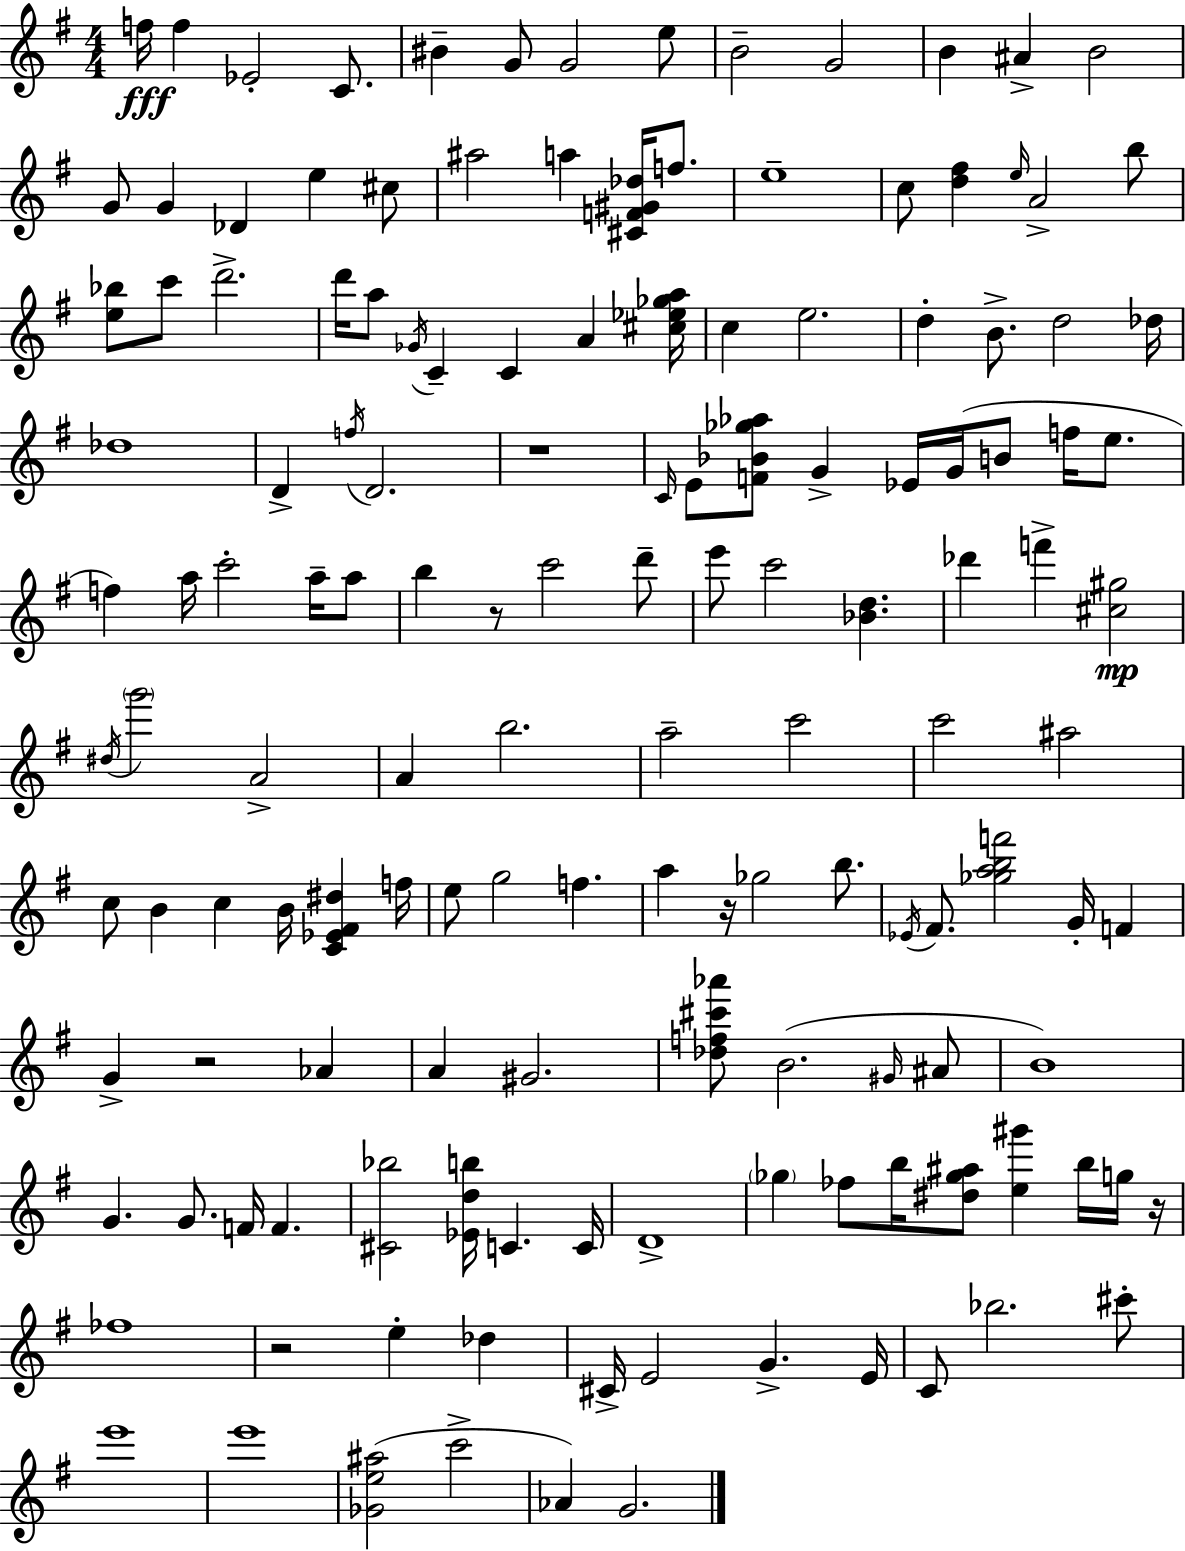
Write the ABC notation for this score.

X:1
T:
M:4/4
L:1/8
K:G
!fff!=f/2 =f2 ._E4 C3/2 | !tenuto!^B2 G G4 e | !tenuto!B4 G4 | B2 !accent!^A2 B4 |
G G2 _D2 e2 ^c | ^a4 =a2 [^C=F^G_d]/2 =f3/2 | !tenuto!e8 | c [df]2 {e/2} !accent!A4 b |
[e_b] c' !accent!d'6 | d'/2 a {/_G/2} !tenuto!C2 C2 A2 [^c_e_ga]/2 | c2 e6 | .d2 !accent!B3/2 d4 _d/2 |
_d8 | !accent!D2 {/=f/2} D6 | z8 | {C/2} E [=F_B_g_a] !accent!=G2 _E/2 (=G/2 =B =f/2 =e3/2 |
=f2) a/2 .c'4 !tenuto!a/2 a | b2 z c'4 !tenuto!d' | e' c'4 [_Bd]3 | _d'2 !accent!=f'2 !mp![^c^g]4 |
{/^d/2} g'4 !accent!A4 | A2 b6 | !tenuto!a4 c'4 | c'4 ^a4 |
c B2 c2 B/2 [C_EF^d]2 =f/2 | e g4 =f3 | a2 z/2 _g4 b3/2 | {/_E/2} F3/2 [_gab=f']4 .=G/2 =F2 |
!accent!G2 z4 _A2 | A2 ^G6 | [_d=f^c'_a'] (B6 {^G/2} ^A | B8) |
G3 G3/2 =F/2 =F3 | [^C_b]4 [_Ed=b]/2 =C3 =C/2 | !accent!D8 | _g2 _f b/2 [^d_g^a] [e^g']2 b/2 =g/2 z/2 |
_f8 | z4 .e2 _d2 | !accent!^C/2 E4 !accent!G3 E/2 | C _b6 .^c' |
e'8 | e'8 | ([_Ge^a]4 !accent!c'4 | _A2) G6 |]